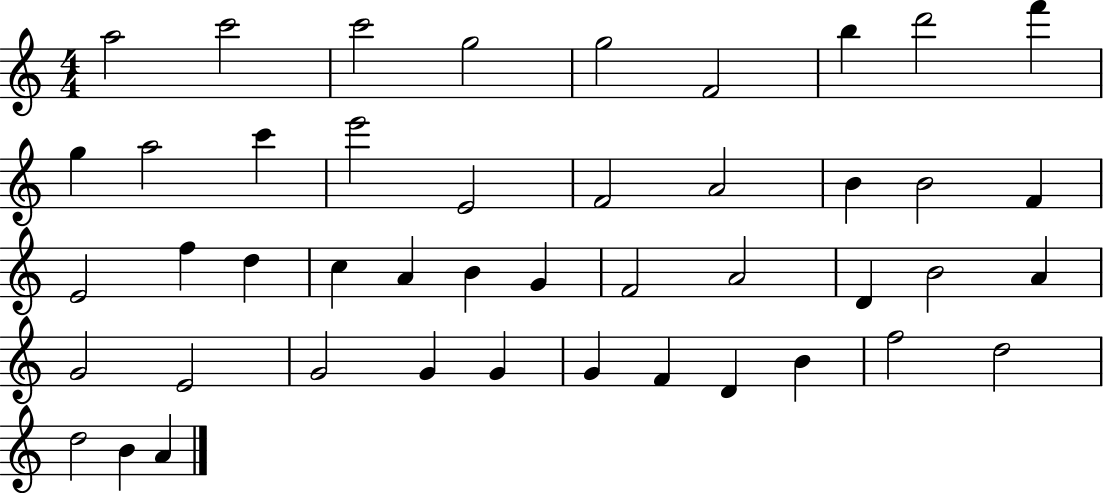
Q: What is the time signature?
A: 4/4